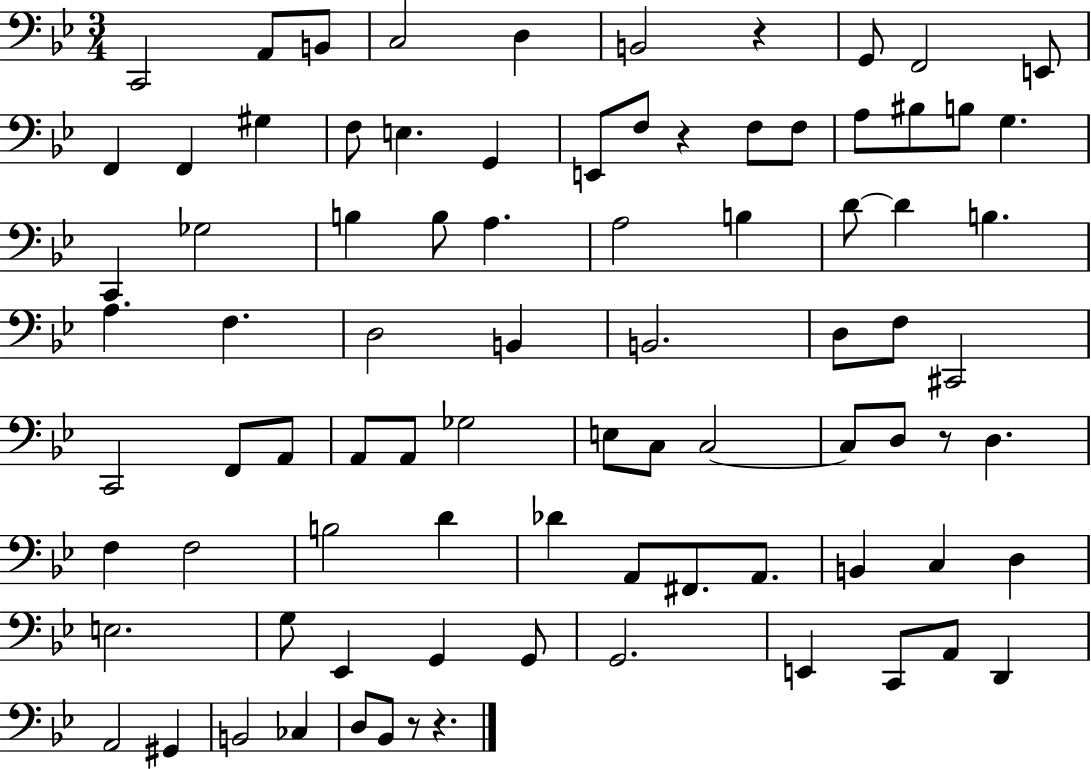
X:1
T:
M:3/4
L:1/8
K:Bb clef=bass
C,,4 A,, =B,, | C,4 D,2 | =B,,4 z2 | G,, F,,4 =E,, |
F,,2 F,,2 ^G,2 | F, =E,3 G,,2 | =E,, F, z2 F, F, | A, ^B, =B, G,3 |
C,,2 _G,4 | =B,2 =B, A,3 | A,4 =B,2 | D- D2 =B,3 |
A,3 F,3 | D,4 =B,,2 | =B,,6 | D, F, ^C,,4 |
C,,4 F,, A,, | A,, A,, _G,4 | =E, C, C,4- | C, D, z D,3 |
F,2 F,4 | =B,4 D2 | _D2 A,, ^F,,3/2 A,,3/2 | =B,,2 C,2 D,2 |
=E,6 | G, E,,2 G,,2 G,, | G,,6 | =E,,2 C,, A,, D,,2 |
A,,4 ^G,,2 | =B,,4 _C,2 | D, B,, z z3 |]